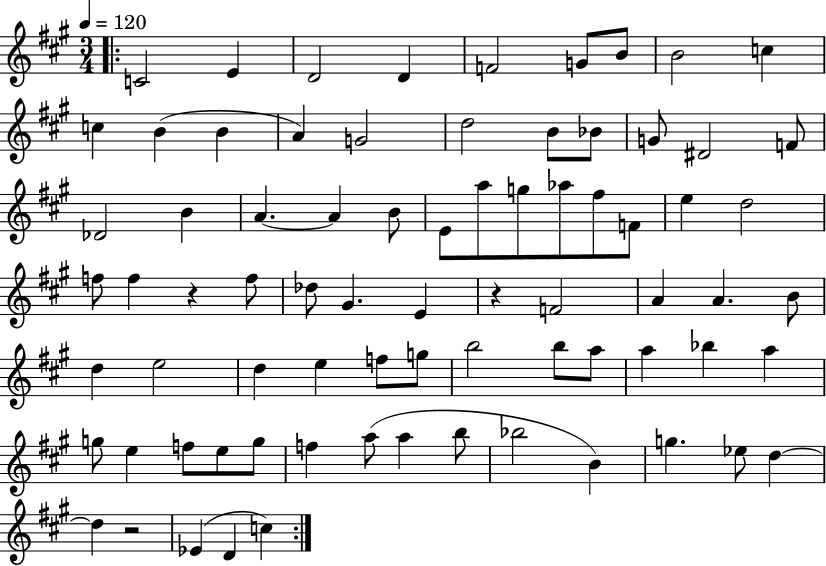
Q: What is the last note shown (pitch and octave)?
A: C5